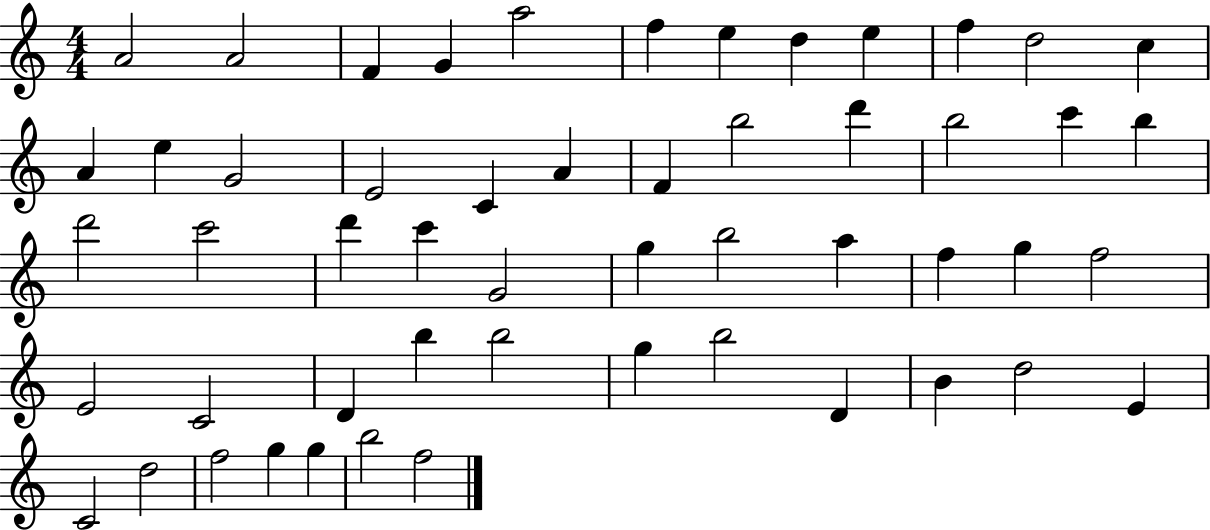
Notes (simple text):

A4/h A4/h F4/q G4/q A5/h F5/q E5/q D5/q E5/q F5/q D5/h C5/q A4/q E5/q G4/h E4/h C4/q A4/q F4/q B5/h D6/q B5/h C6/q B5/q D6/h C6/h D6/q C6/q G4/h G5/q B5/h A5/q F5/q G5/q F5/h E4/h C4/h D4/q B5/q B5/h G5/q B5/h D4/q B4/q D5/h E4/q C4/h D5/h F5/h G5/q G5/q B5/h F5/h